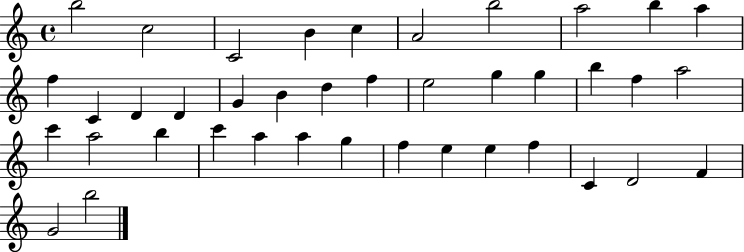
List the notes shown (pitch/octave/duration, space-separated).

B5/h C5/h C4/h B4/q C5/q A4/h B5/h A5/h B5/q A5/q F5/q C4/q D4/q D4/q G4/q B4/q D5/q F5/q E5/h G5/q G5/q B5/q F5/q A5/h C6/q A5/h B5/q C6/q A5/q A5/q G5/q F5/q E5/q E5/q F5/q C4/q D4/h F4/q G4/h B5/h